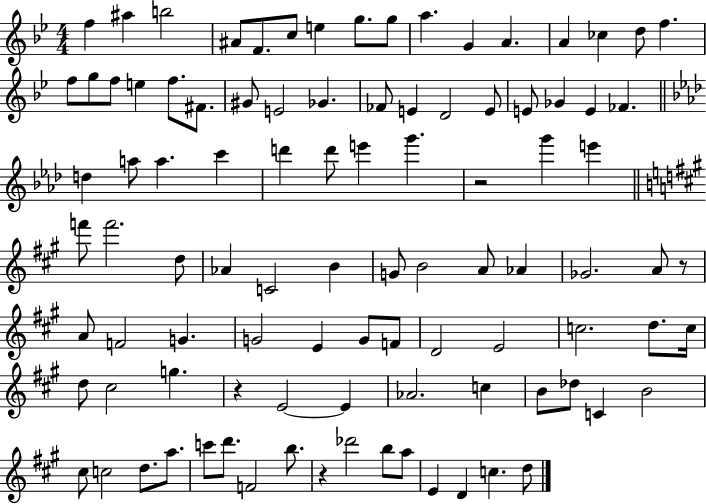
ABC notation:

X:1
T:
M:4/4
L:1/8
K:Bb
f2 ^a2 =b4 | ^A F3/2 c =e2 g3/2 g | a3 G2 A3 | A2 _c2 d f3 |
f g f =e2 f3/2 ^F3/2 | ^G =E4 _G3 | _F =E2 D4 =E | =E _G2 =E2 _F3 ||
K:Ab
=d2 =a =a3 c'2 | =d'2 =d' =e'2 g'3 | z4 g'2 =e'2 ||
K:A
=f' =f'6 d | _A2 =C4 B2 | =G B4 A _A2 | _G6 A z |
A =F4 =G3 | =G4 E2 =G =F | D4 E4 | =c6 d3/2 =c/2 |
d c4 =g3 | z2 E4- E2 | _A6 =c2 | B _d =C2 B4 |
c =c4 d3/2 a3/2 | =c' d'3/2 =F4 b3/2 | z2 _d'4 b a | E2 D2 =c3 d |]